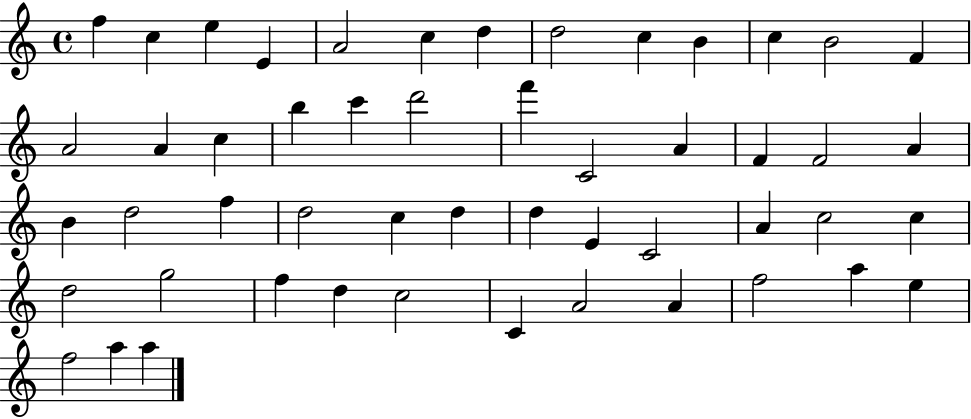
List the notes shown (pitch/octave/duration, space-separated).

F5/q C5/q E5/q E4/q A4/h C5/q D5/q D5/h C5/q B4/q C5/q B4/h F4/q A4/h A4/q C5/q B5/q C6/q D6/h F6/q C4/h A4/q F4/q F4/h A4/q B4/q D5/h F5/q D5/h C5/q D5/q D5/q E4/q C4/h A4/q C5/h C5/q D5/h G5/h F5/q D5/q C5/h C4/q A4/h A4/q F5/h A5/q E5/q F5/h A5/q A5/q